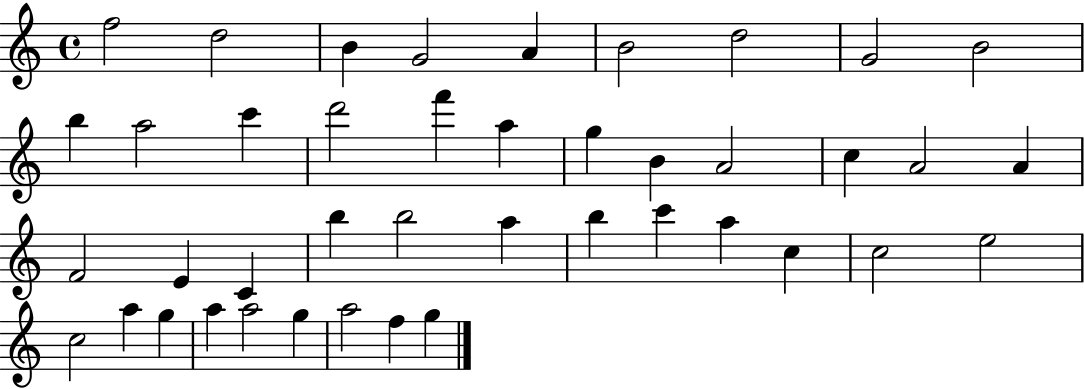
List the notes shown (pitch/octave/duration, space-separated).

F5/h D5/h B4/q G4/h A4/q B4/h D5/h G4/h B4/h B5/q A5/h C6/q D6/h F6/q A5/q G5/q B4/q A4/h C5/q A4/h A4/q F4/h E4/q C4/q B5/q B5/h A5/q B5/q C6/q A5/q C5/q C5/h E5/h C5/h A5/q G5/q A5/q A5/h G5/q A5/h F5/q G5/q